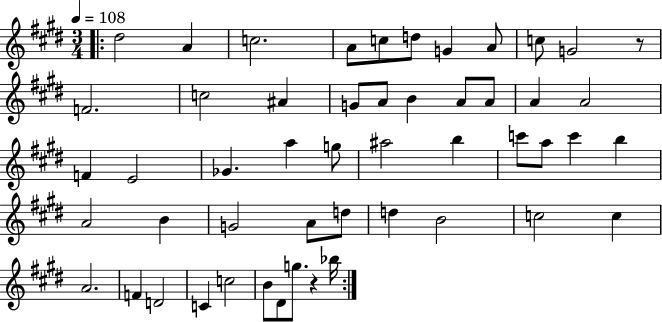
{
  \clef treble
  \numericTimeSignature
  \time 3/4
  \key e \major
  \tempo 4 = 108
  \repeat volta 2 { \bar ".|:" dis''2 a'4 | c''2. | a'8 c''8 d''8 g'4 a'8 | c''8 g'2 r8 | \break f'2. | c''2 ais'4 | g'8 a'8 b'4 a'8 a'8 | a'4 a'2 | \break f'4 e'2 | ges'4. a''4 g''8 | ais''2 b''4 | c'''8 a''8 c'''4 b''4 | \break a'2 b'4 | g'2 a'8 d''8 | d''4 b'2 | c''2 c''4 | \break a'2. | f'4 d'2 | c'4 c''2 | b'8 dis'8 g''8. r4 bes''16 | \break }
}